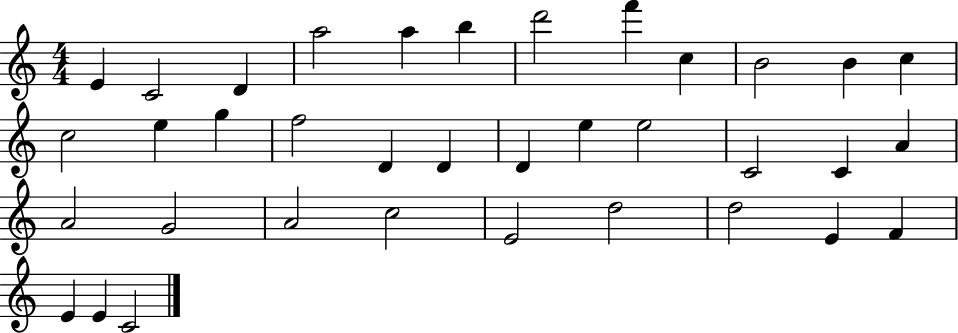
E4/q C4/h D4/q A5/h A5/q B5/q D6/h F6/q C5/q B4/h B4/q C5/q C5/h E5/q G5/q F5/h D4/q D4/q D4/q E5/q E5/h C4/h C4/q A4/q A4/h G4/h A4/h C5/h E4/h D5/h D5/h E4/q F4/q E4/q E4/q C4/h